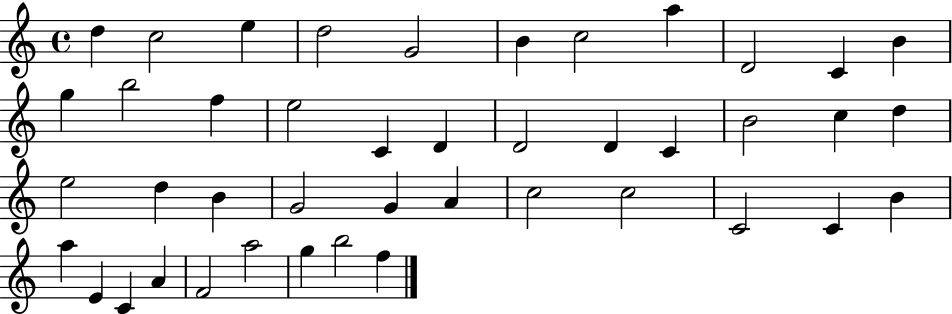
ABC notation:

X:1
T:
M:C
L:1/8
K:C
d2 c4 e2 | d4 G4 | B2 c4 a2 | D4 C2 B2 |
g2 b4 f2 | e4 C2 D2 | D4 D2 C2 | B4 c2 d2 |
e4 d2 B2 | G4 G2 A2 | c4 c4 | C4 C2 B2 |
a2 E2 C2 A2 | F4 a4 | g2 b4 f2 |]